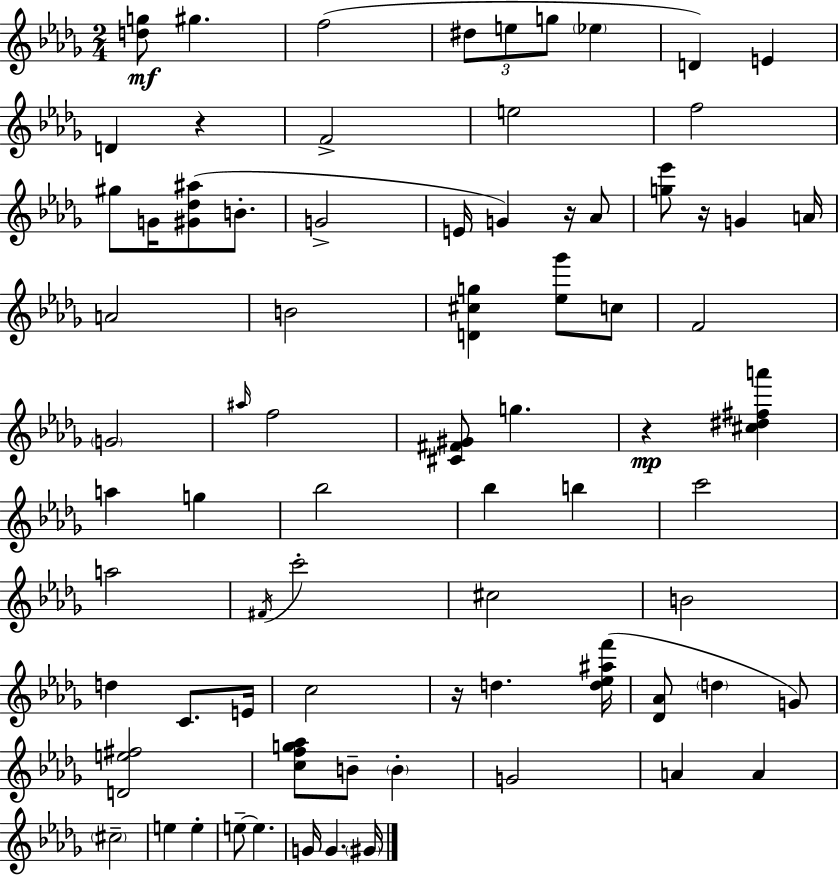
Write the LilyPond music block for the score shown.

{
  \clef treble
  \numericTimeSignature
  \time 2/4
  \key bes \minor
  <d'' g''>8\mf gis''4. | f''2( | \tuplet 3/2 { dis''8 e''8 g''8 } \parenthesize ees''4 | d'4) e'4 | \break d'4 r4 | f'2-> | e''2 | f''2 | \break gis''8 g'16 <gis' des'' ais''>8( b'8.-. | g'2-> | e'16 g'4) r16 aes'8 | <g'' ees'''>8 r16 g'4 a'16 | \break a'2 | b'2 | <d' cis'' g''>4 <ees'' ges'''>8 c''8 | f'2 | \break \parenthesize g'2 | \grace { ais''16 } f''2 | <cis' fis' gis'>8 g''4. | r4\mp <cis'' dis'' fis'' a'''>4 | \break a''4 g''4 | bes''2 | bes''4 b''4 | c'''2 | \break a''2 | \acciaccatura { fis'16 } c'''2-. | cis''2 | b'2 | \break d''4 c'8. e'16 | c''2 | r16 d''4. <d'' ees'' ais'' f'''>16( | <des' aes'>8 \parenthesize d''4 g'8) | \break <d' e'' fis''>2 | <c'' f'' g'' aes''>8 b'8-- \parenthesize b'4-. | g'2 | a'4 a'4 | \break \parenthesize cis''2-- | e''4 e''4-. | e''8--~ e''4. | g'16 g'4. \parenthesize gis'16 | \break \bar "|."
}